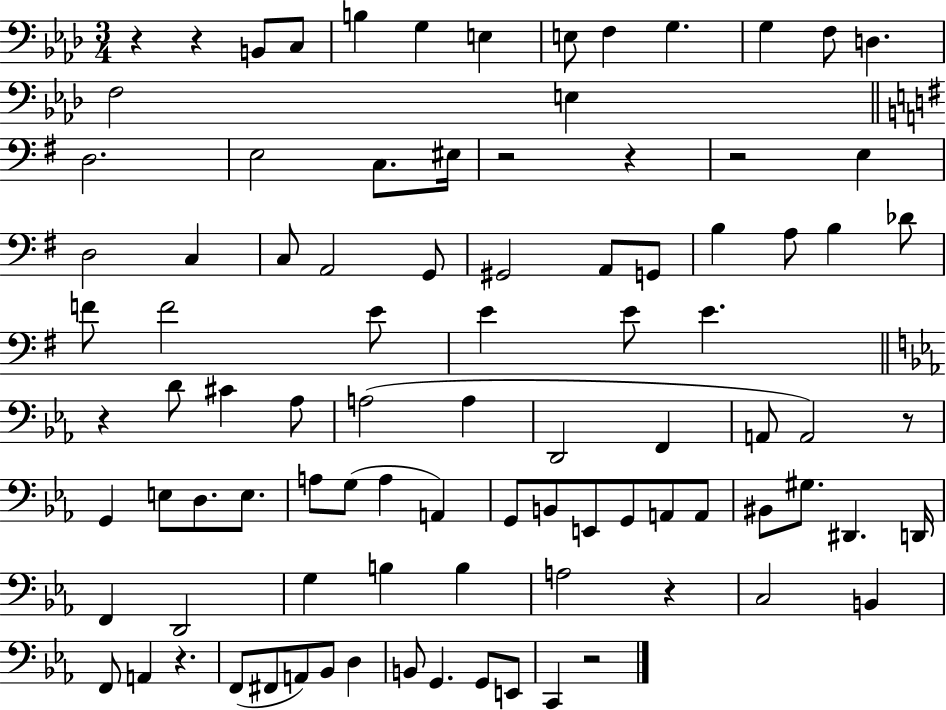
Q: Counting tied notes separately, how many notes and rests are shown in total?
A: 93